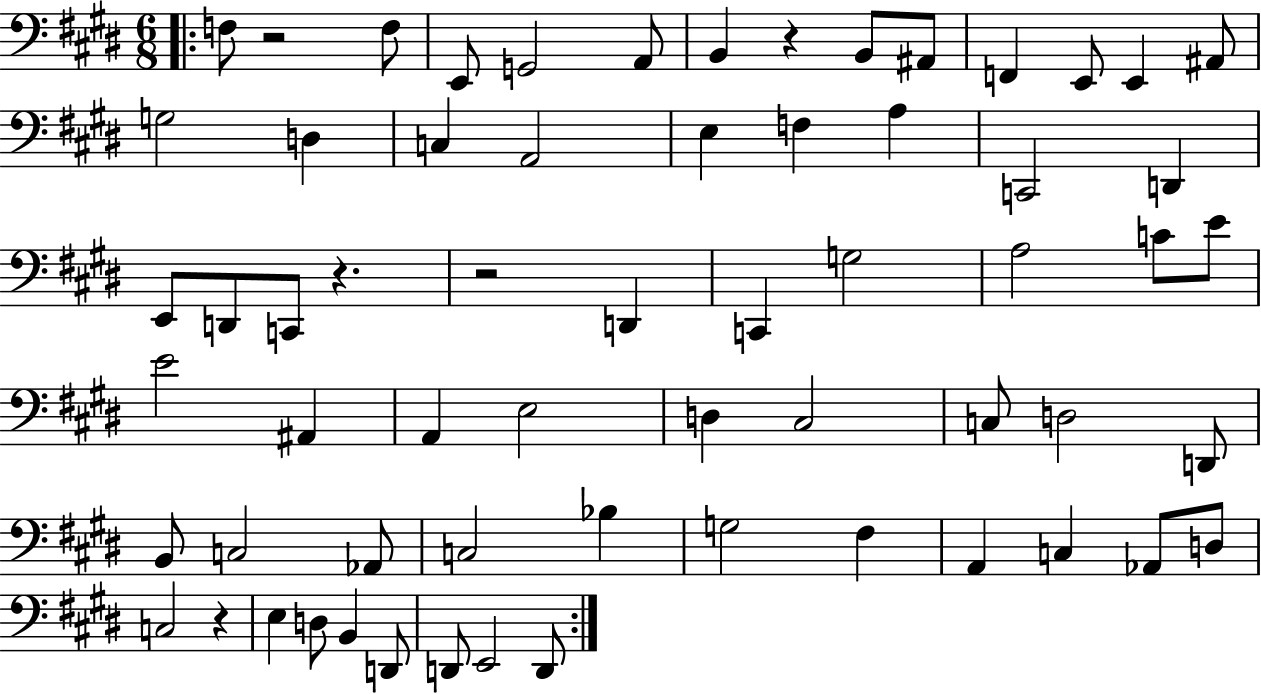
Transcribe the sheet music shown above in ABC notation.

X:1
T:
M:6/8
L:1/8
K:E clef=bass
|: =F, z4 =F, | E,, =G,,4 A,, | B,,2 z2 B,, ^A,, | =F,,2 E,, E,,2 ^A,, |
=G,4 =D,2 | =C,2 A,,4 | E,2 =F,2 A,2 | =C,,4 =D,,2 |
E,, =D,, =C,, z3 | z4 =D,,2 | =C,,2 =G,4 | A,4 =C E |
E4 ^A,,2 | A,,2 E,4 | =D,2 C,4 | =C, =D,4 =D,, |
B,, =C,4 _A,, | =C,4 _B,2 | =G,4 F,2 | A,,2 =C,2 _A,, =D, |
=C,4 z2 | E,2 =D, B,,2 =D,, | =D,, E,,4 =D,, :|